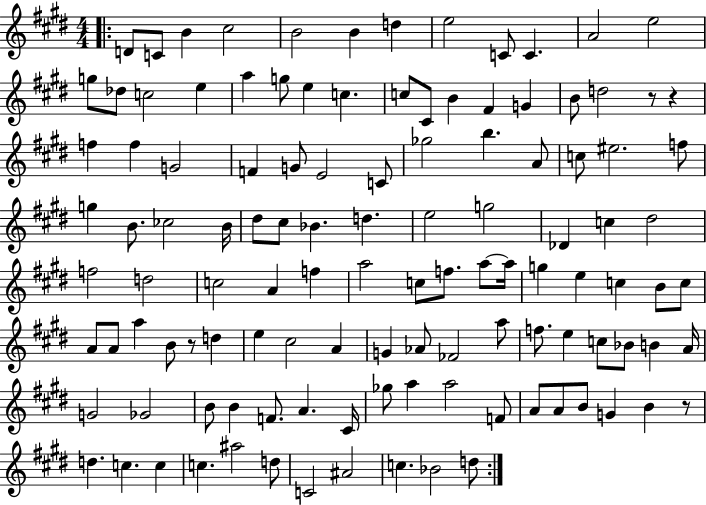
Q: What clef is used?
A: treble